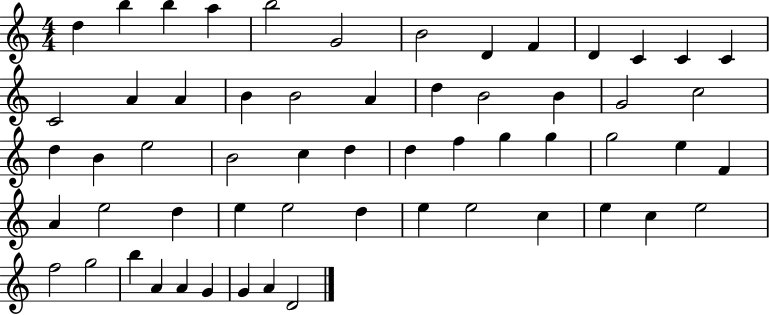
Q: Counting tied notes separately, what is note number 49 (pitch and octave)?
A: E5